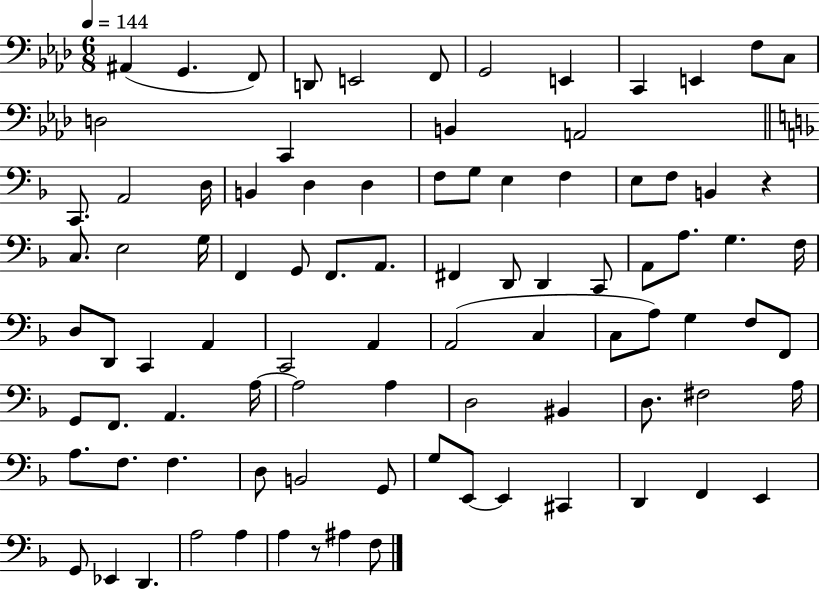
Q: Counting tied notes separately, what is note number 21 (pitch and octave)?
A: D3